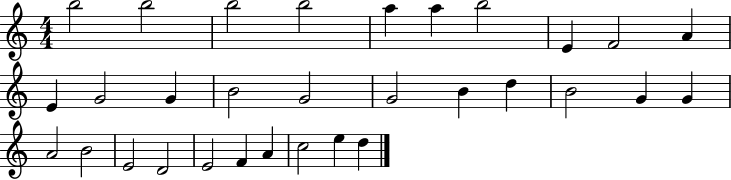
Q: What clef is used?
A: treble